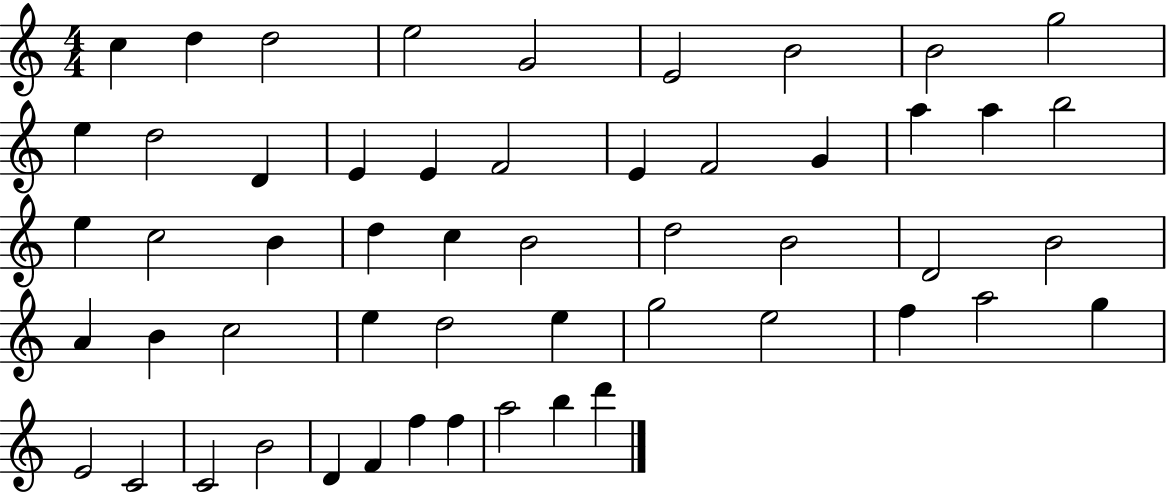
C5/q D5/q D5/h E5/h G4/h E4/h B4/h B4/h G5/h E5/q D5/h D4/q E4/q E4/q F4/h E4/q F4/h G4/q A5/q A5/q B5/h E5/q C5/h B4/q D5/q C5/q B4/h D5/h B4/h D4/h B4/h A4/q B4/q C5/h E5/q D5/h E5/q G5/h E5/h F5/q A5/h G5/q E4/h C4/h C4/h B4/h D4/q F4/q F5/q F5/q A5/h B5/q D6/q